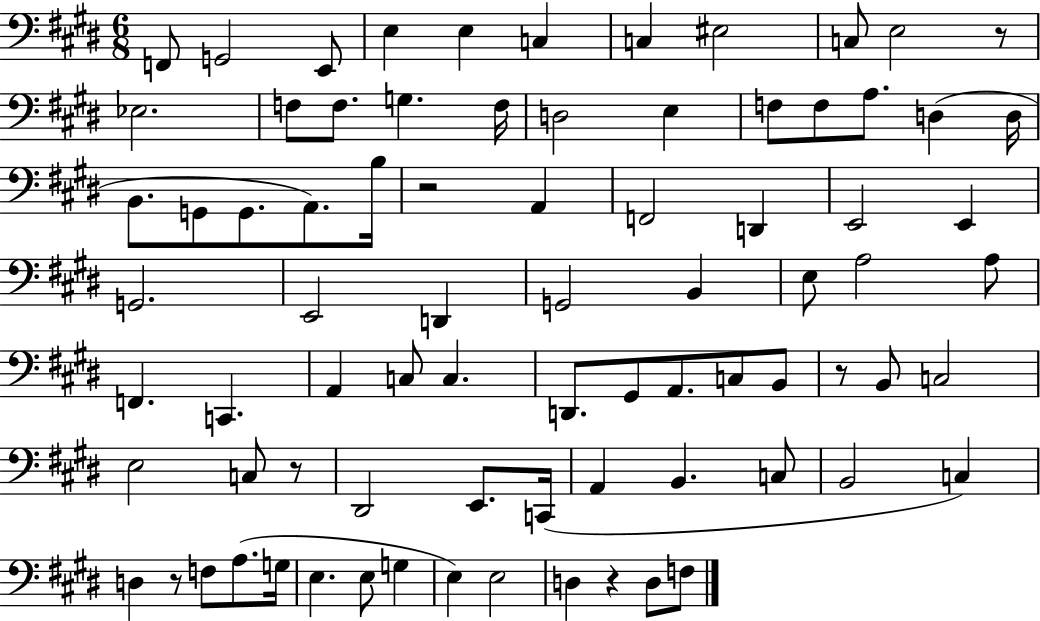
F2/e G2/h E2/e E3/q E3/q C3/q C3/q E#3/h C3/e E3/h R/e Eb3/h. F3/e F3/e. G3/q. F3/s D3/h E3/q F3/e F3/e A3/e. D3/q D3/s B2/e. G2/e G2/e. A2/e. B3/s R/h A2/q F2/h D2/q E2/h E2/q G2/h. E2/h D2/q G2/h B2/q E3/e A3/h A3/e F2/q. C2/q. A2/q C3/e C3/q. D2/e. G#2/e A2/e. C3/e B2/e R/e B2/e C3/h E3/h C3/e R/e D#2/h E2/e. C2/s A2/q B2/q. C3/e B2/h C3/q D3/q R/e F3/e A3/e. G3/s E3/q. E3/e G3/q E3/q E3/h D3/q R/q D3/e F3/e